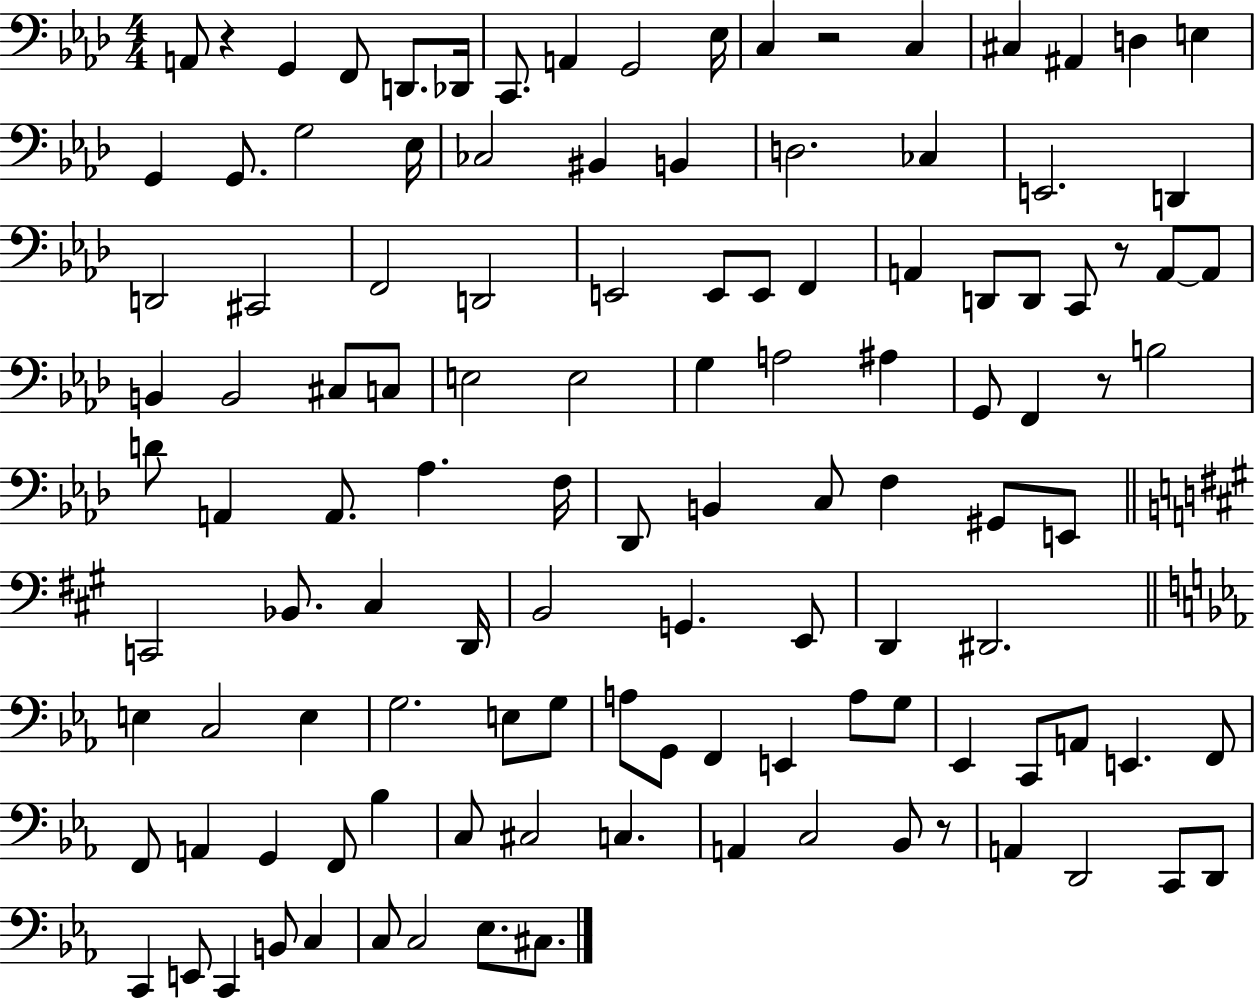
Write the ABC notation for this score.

X:1
T:
M:4/4
L:1/8
K:Ab clef=bass
=A,, z2 G,,2 F,, =D,,3/2 _D,,/2 | C,,3/2 =A,,2 G,,4 E,/2 | C,2 z4 C,2 | ^C,2 ^A,,2 =D,2 =E,2 |
G,,2 G,,3/2 G,4 E,/2 | _C,4 ^B,,2 =B,,2 | =D,6 _C,2 | =E,,6 =D,,2 |
=D,,4 ^C,,4 | F,,4 =D,,4 | =E,,4 =E,, =E,, F,,2 | =A,,2 =D,, =D,, C,, z =A,,- =A,, |
=B,,2 =B,,4 ^C, =C, | =E,4 =E,4 | G,2 =A,4 ^A,2 | G,, F,,2 z =B,4 |
=D =A,,2 =A,,3/2 _A,3 F,/2 | D,, =B,,2 C, F,2 ^G,, =E,, ||
K:A clef=bass
=C,,4 _B,,3/2 ^C,2 D,,/2 | B,,4 =G,,3 E,, | D,,2 ^D,,6 ||
K:Cm clef=bass
=E,2 C,4 =E,2 | G,6 =E, G, | =A, G,, F,,2 =E,,2 =A, G, | E,,2 C,, =A,, =E,,3 F,, |
F,, =A,,2 G,,2 F,, B,2 | C, ^C,4 =C,3 | =A,,2 C,4 B,, z | =A,,2 D,,4 C,, D,, |
C,,2 =E,, C,,2 =B,, C,2 | C, C,4 E,3/2 ^C,3/2 |]